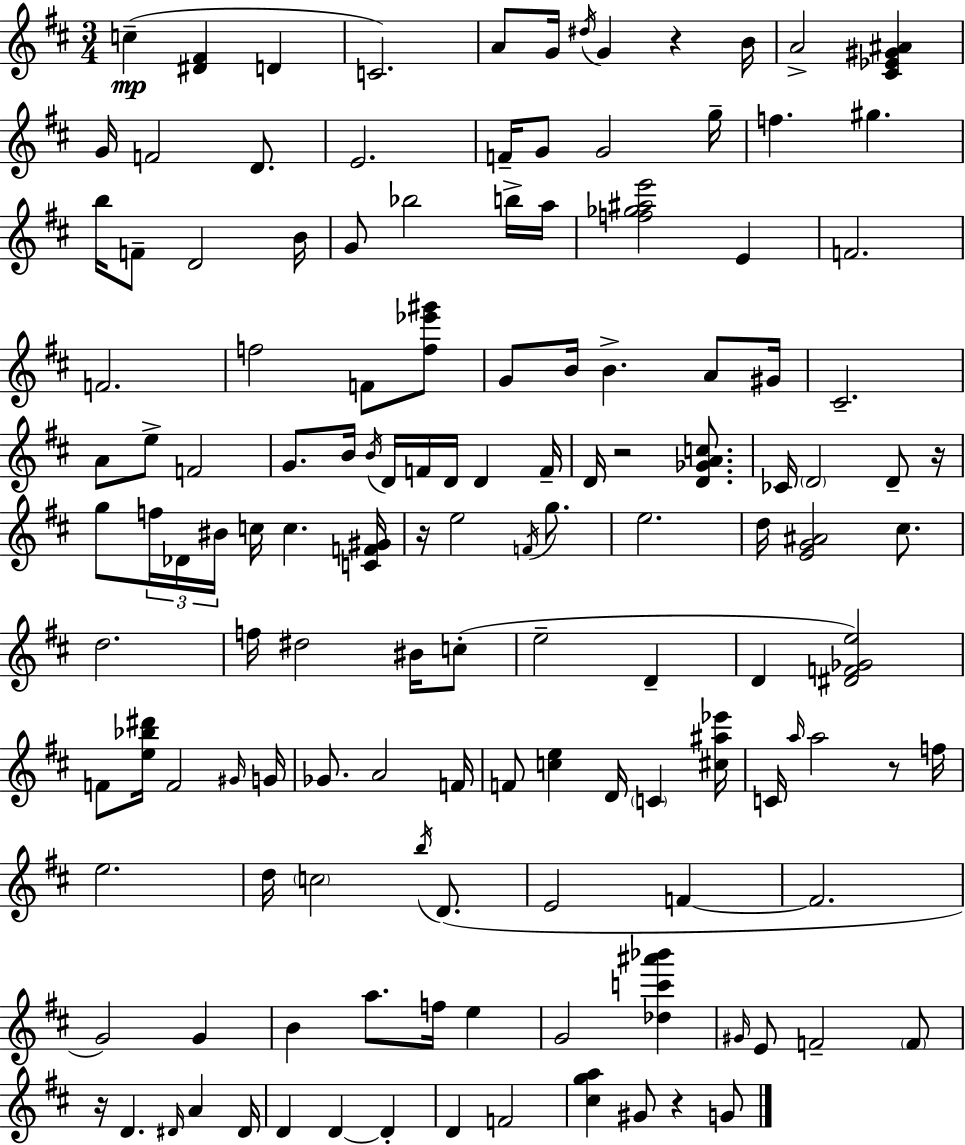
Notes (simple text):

C5/q [D#4,F#4]/q D4/q C4/h. A4/e G4/s {D#5/s} G4/q R/q B4/s A4/h [C#4,Eb4,G#4,A#4]/q G4/s F4/h D4/e. E4/h. F4/s G4/e G4/h G5/s F5/q. G#5/q. B5/s F4/e D4/h B4/s G4/e Bb5/h B5/s A5/s [F5,Gb5,A#5,E6]/h E4/q F4/h. F4/h. F5/h F4/e [F5,Eb6,G#6]/e G4/e B4/s B4/q. A4/e G#4/s C#4/h. A4/e E5/e F4/h G4/e. B4/s {B4/s} D4/s F4/s D4/s D4/q F4/s D4/s R/h [D4,Gb4,A4,C5]/e. Cb4/s D4/h D4/e R/s G5/e 3(F5/s Db4/s B#4/s) C5/s C5/q. [C4,F4,G#4]/s R/s E5/h {F4/s} G5/e. E5/h. D5/s [E4,G4,A#4]/h C#5/e. D5/h. F5/s D#5/h B#4/s C5/e E5/h D4/q D4/q [D#4,F4,Gb4,E5]/h F4/e [E5,Bb5,D#6]/s F4/h {G#4/s} G4/s Gb4/e. A4/h F4/s F4/e [C5,E5]/q D4/s C4/q [C#5,A#5,Eb6]/s C4/s {A5/s} A5/h R/e F5/s E5/h. D5/s C5/h {B5/s} D4/e. E4/h F4/q F4/h. G4/h G4/q B4/q A5/e. F5/s E5/q G4/h [Db5,C6,A#6,Bb6]/q {G#4/s} E4/e F4/h F4/e R/s D4/q. {D#4/s} A4/q D#4/s D4/q D4/q D4/q D4/q F4/h [C#5,G5,A5]/q G#4/e R/q G4/e